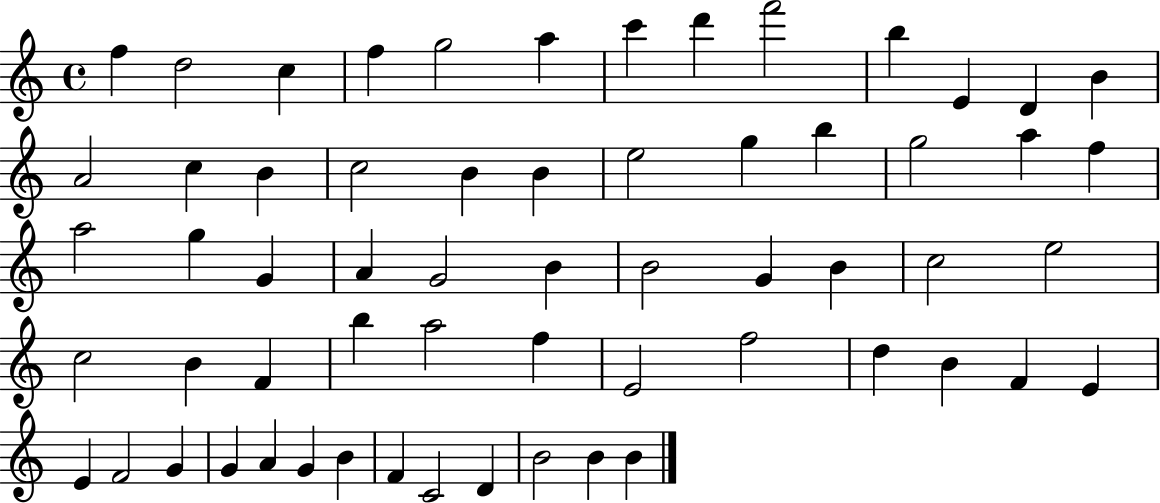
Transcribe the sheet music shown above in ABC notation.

X:1
T:
M:C
L:1/8
K:C
f2 d4 c2 | f2 g4 a2 | c'2 d'2 f'4 | b2 E2 D2 B2 |
A4 c2 B2 | c4 B2 B2 | e4 g2 b2 | g4 a2 f2 |
a4 g2 G2 | A2 G4 B2 | B4 G2 B2 | c4 e4 |
c4 B2 F2 | b2 a4 f2 | E4 f4 | d2 B2 F2 E2 |
E2 F4 G2 | G2 A2 G2 B2 | F2 C4 D2 | B4 B2 B2 |]